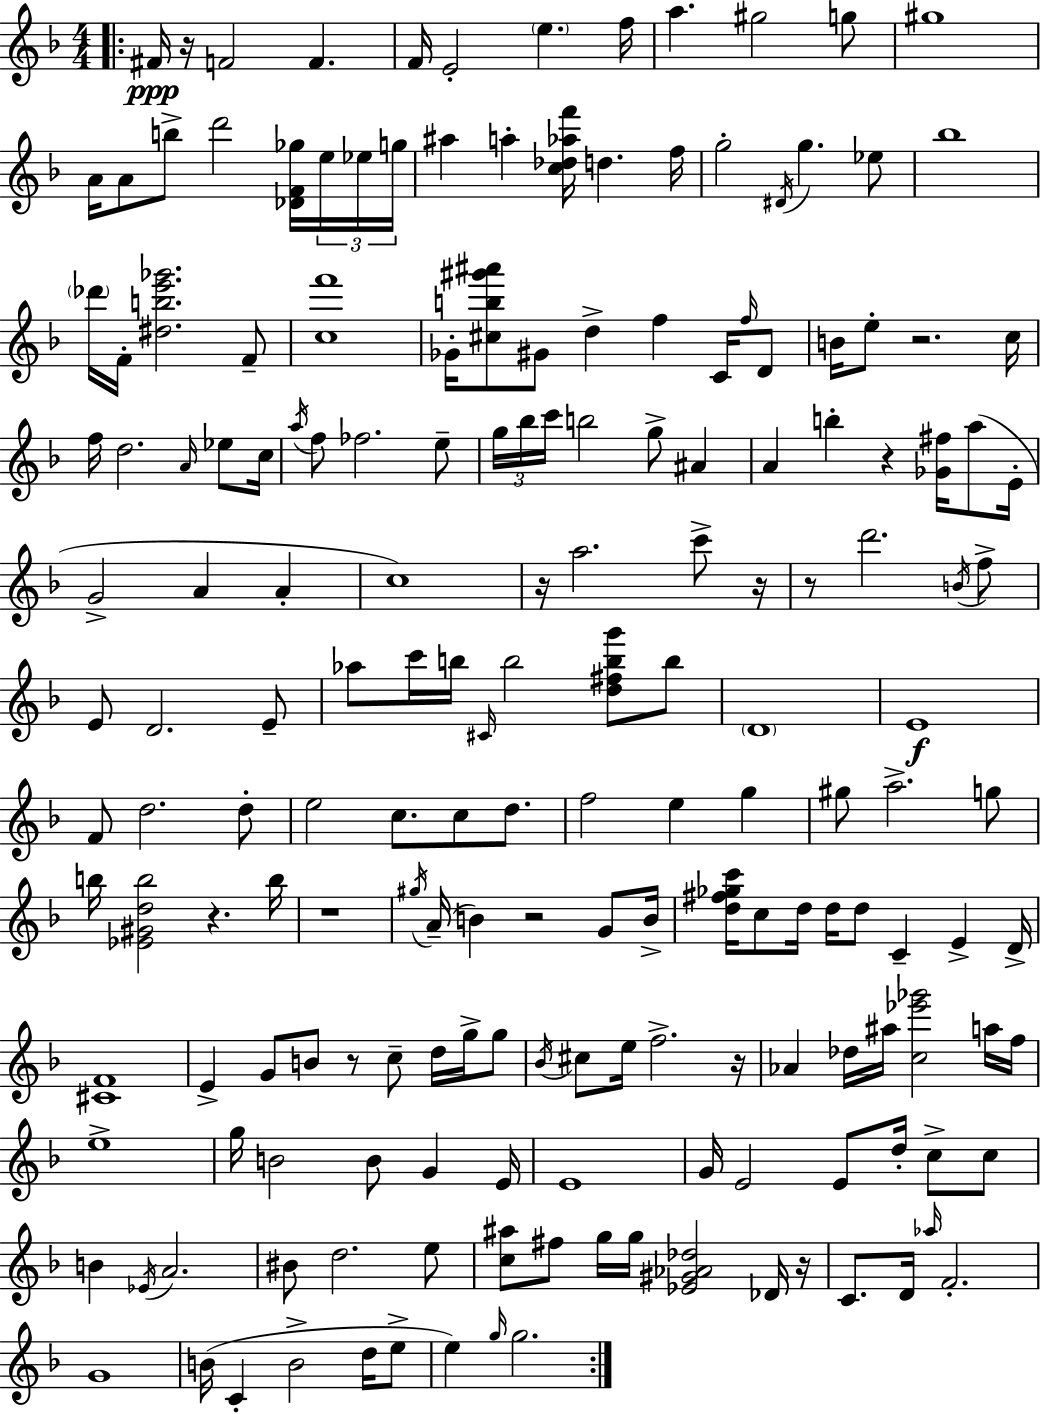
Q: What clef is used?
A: treble